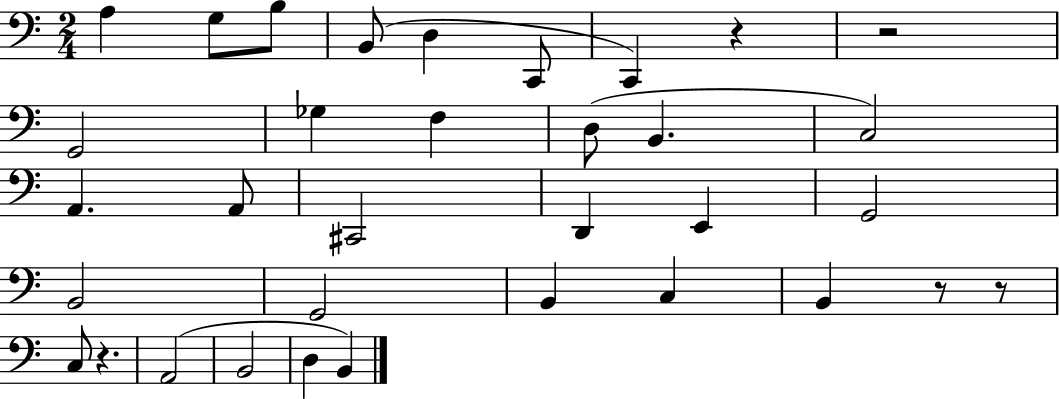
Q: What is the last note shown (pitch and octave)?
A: B2